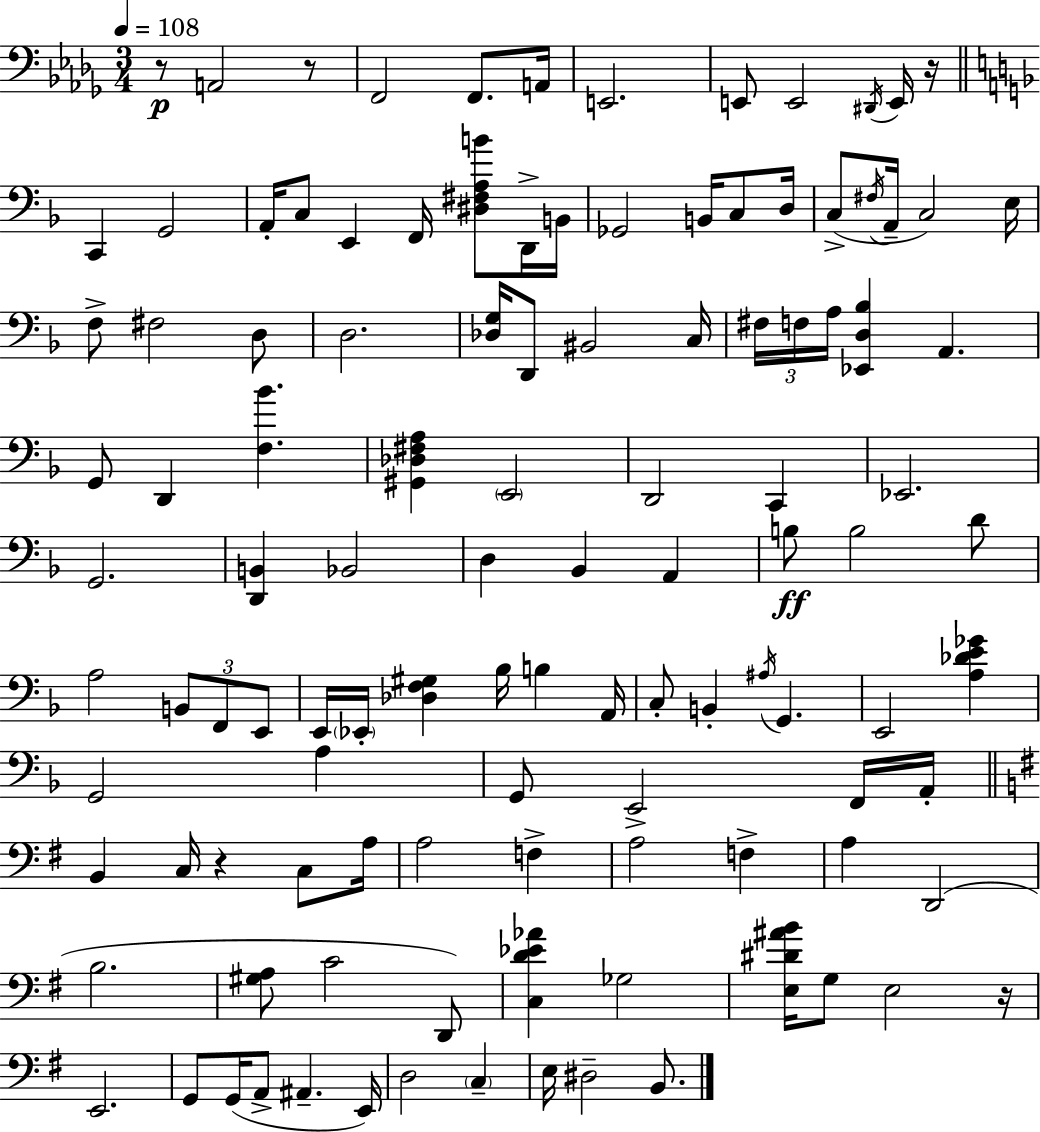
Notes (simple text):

R/e A2/h R/e F2/h F2/e. A2/s E2/h. E2/e E2/h {D#2/s} E2/s R/s C2/q G2/h A2/s C3/e E2/q F2/s [D#3,F#3,A3,B4]/e D2/s B2/s Gb2/h B2/s C3/e D3/s C3/e {F#3/s} A2/s C3/h E3/s F3/e F#3/h D3/e D3/h. [Db3,G3]/s D2/e B#2/h C3/s 3(F#3/s F3/s A3/s) [Eb2,D3,Bb3]/q A2/q. G2/e D2/q [F3,Bb4]/q. [G#2,Db3,F#3,A3]/q E2/h D2/h C2/q Eb2/h. G2/h. [D2,B2]/q Bb2/h D3/q Bb2/q A2/q B3/e B3/h D4/e A3/h 3(B2/e F2/e E2/e) E2/s Eb2/s [Db3,F3,G#3]/q Bb3/s B3/q A2/s C3/e B2/q {A#3/s} G2/q. E2/h [A3,Db4,E4,Gb4]/q G2/h A3/q G2/e E2/h F2/s A2/s B2/q C3/s R/q C3/e A3/s A3/h F3/q A3/h F3/q A3/q D2/h B3/h. [G#3,A3]/e C4/h D2/e [C3,D4,Eb4,Ab4]/q Gb3/h [E3,D#4,A#4,B4]/s G3/e E3/h R/s E2/h. G2/e G2/s A2/e A#2/q. E2/s D3/h C3/q E3/s D#3/h B2/e.